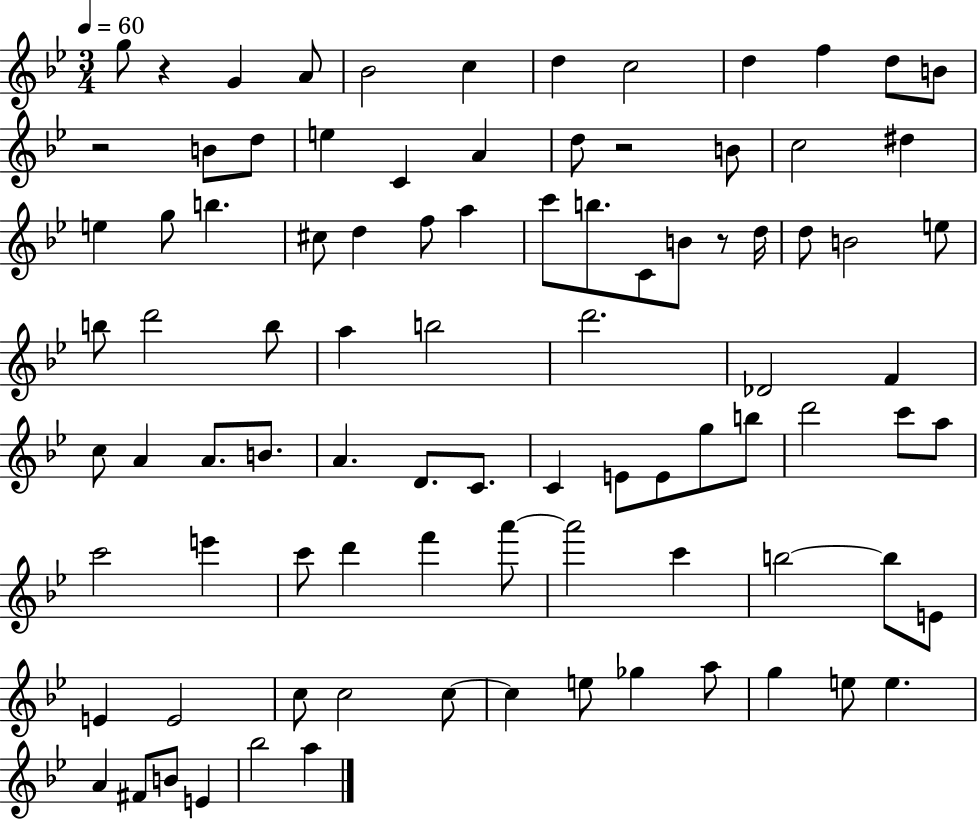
{
  \clef treble
  \numericTimeSignature
  \time 3/4
  \key bes \major
  \tempo 4 = 60
  g''8 r4 g'4 a'8 | bes'2 c''4 | d''4 c''2 | d''4 f''4 d''8 b'8 | \break r2 b'8 d''8 | e''4 c'4 a'4 | d''8 r2 b'8 | c''2 dis''4 | \break e''4 g''8 b''4. | cis''8 d''4 f''8 a''4 | c'''8 b''8. c'8 b'8 r8 d''16 | d''8 b'2 e''8 | \break b''8 d'''2 b''8 | a''4 b''2 | d'''2. | des'2 f'4 | \break c''8 a'4 a'8. b'8. | a'4. d'8. c'8. | c'4 e'8 e'8 g''8 b''8 | d'''2 c'''8 a''8 | \break c'''2 e'''4 | c'''8 d'''4 f'''4 a'''8~ | a'''2 c'''4 | b''2~ b''8 e'8 | \break e'4 e'2 | c''8 c''2 c''8~ | c''4 e''8 ges''4 a''8 | g''4 e''8 e''4. | \break a'4 fis'8 b'8 e'4 | bes''2 a''4 | \bar "|."
}